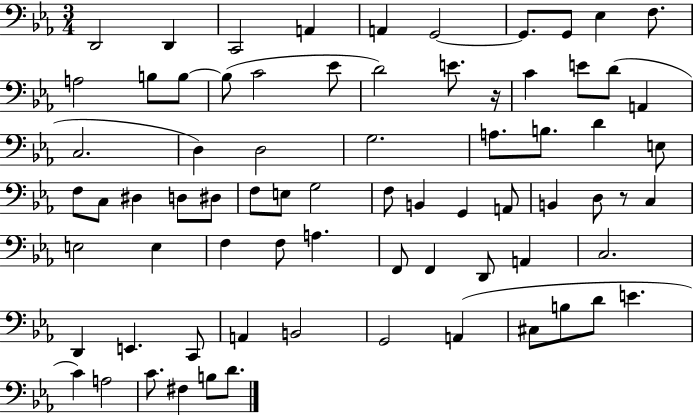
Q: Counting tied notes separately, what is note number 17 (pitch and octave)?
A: D4